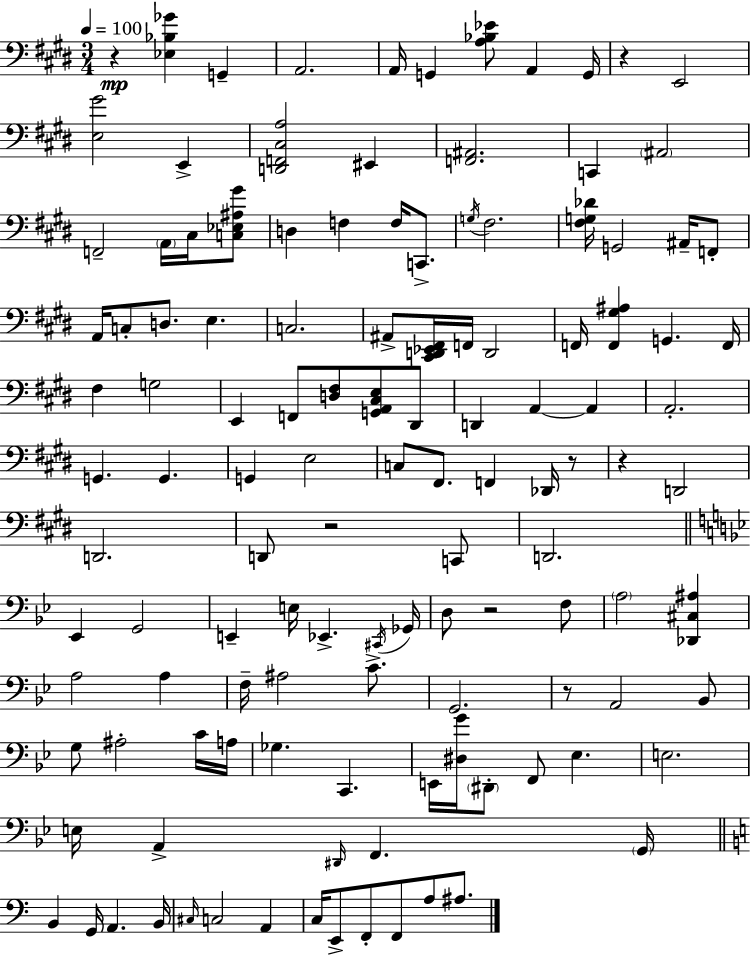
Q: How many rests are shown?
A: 7